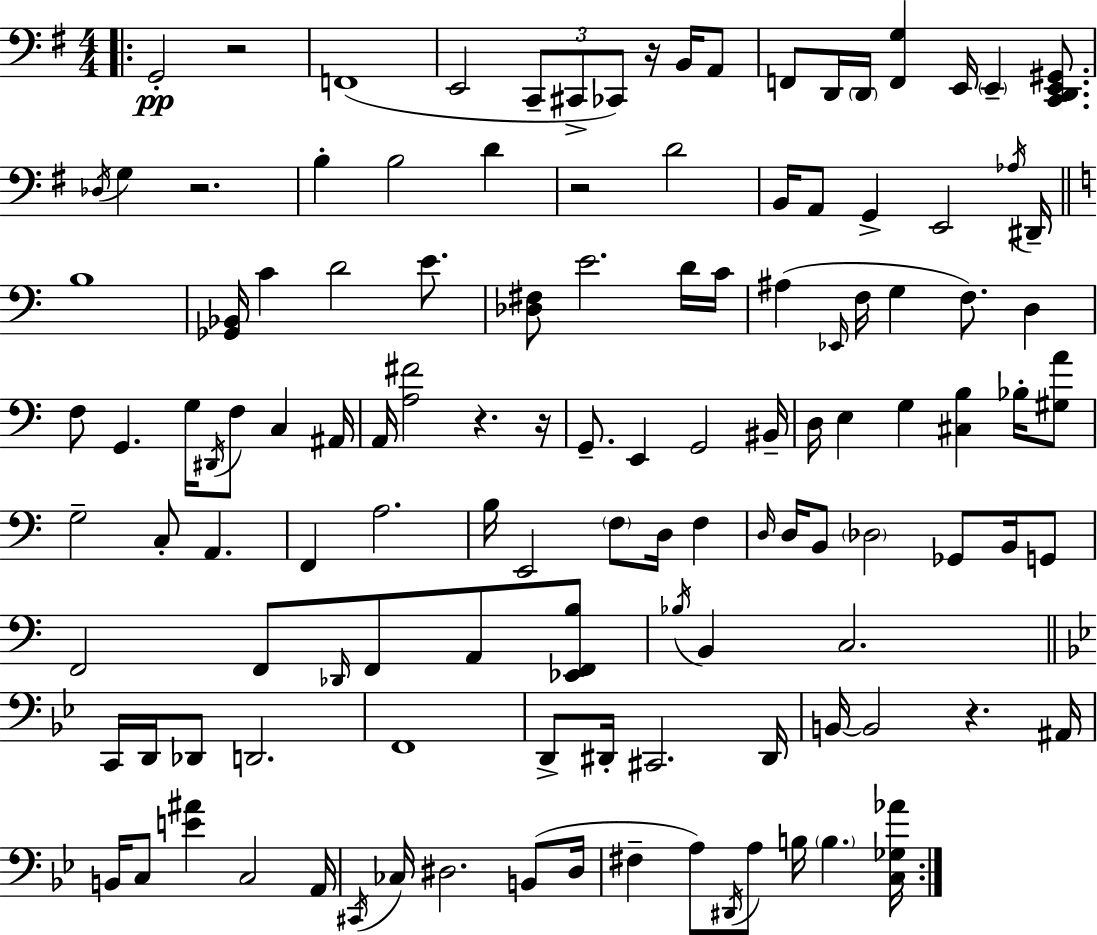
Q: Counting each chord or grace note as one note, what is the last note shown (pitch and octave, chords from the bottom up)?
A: [C3,Gb3,Ab4]